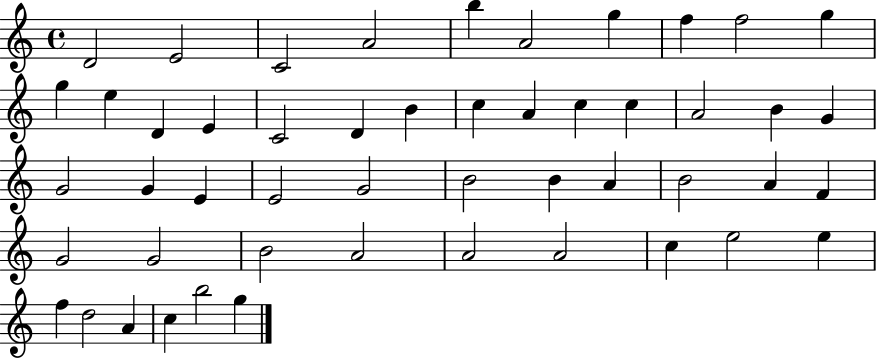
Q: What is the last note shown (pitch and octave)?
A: G5